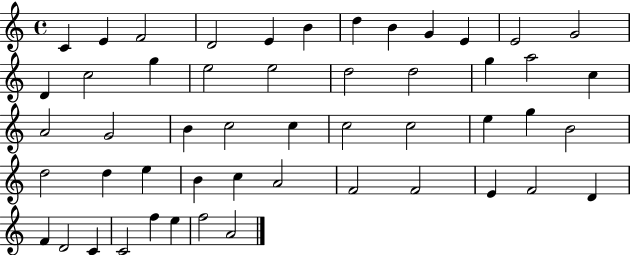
X:1
T:
M:C
L:1/8
K:C
C2 E2 F4 | D4 E2 B2 | d2 B2 G2 E2 | E4 G4 |
D2 c4 g2 | e4 e4 | d4 d4 | g2 a4 c2 |
A4 G4 | B2 c4 c2 | c4 c4 | e2 g2 B4 |
d4 d2 e2 | B2 c2 A4 | F4 F4 | E2 F4 D2 |
F2 D4 C2 | C4 f2 e2 | f4 A4 |]